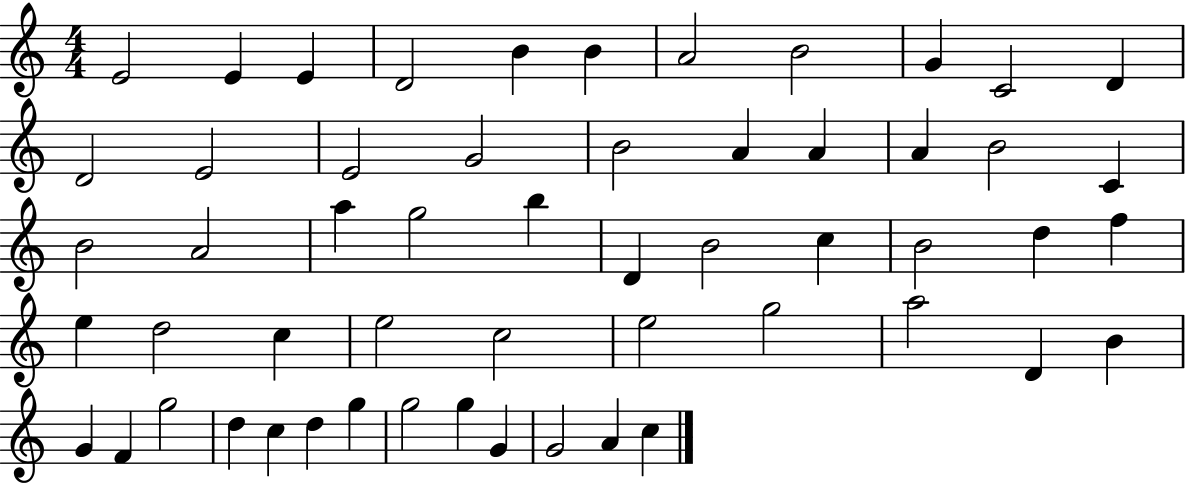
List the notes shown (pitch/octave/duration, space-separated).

E4/h E4/q E4/q D4/h B4/q B4/q A4/h B4/h G4/q C4/h D4/q D4/h E4/h E4/h G4/h B4/h A4/q A4/q A4/q B4/h C4/q B4/h A4/h A5/q G5/h B5/q D4/q B4/h C5/q B4/h D5/q F5/q E5/q D5/h C5/q E5/h C5/h E5/h G5/h A5/h D4/q B4/q G4/q F4/q G5/h D5/q C5/q D5/q G5/q G5/h G5/q G4/q G4/h A4/q C5/q